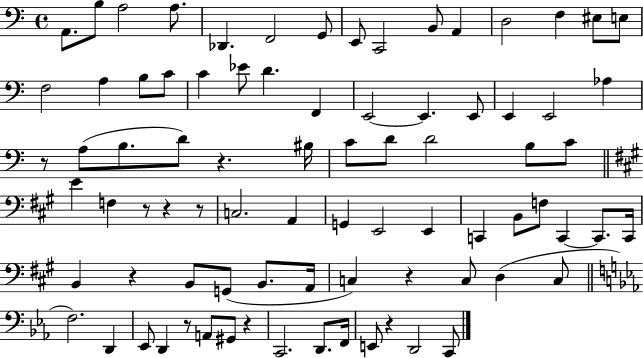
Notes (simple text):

A2/e. B3/e A3/h A3/e. Db2/q. F2/h G2/e E2/e C2/h B2/e A2/q D3/h F3/q E#3/e E3/e F3/h A3/q B3/e C4/e C4/q Eb4/e D4/q. F2/q E2/h E2/q. E2/e E2/q E2/h Ab3/q R/e A3/e B3/e. D4/e R/q. B#3/s C4/e D4/e D4/h B3/e C4/e E4/q F3/q R/e R/q R/e C3/h. A2/q G2/q E2/h E2/q C2/q B2/e F3/e C2/q C2/e. C2/s B2/q R/q B2/e G2/e B2/e. A2/s C3/q R/q C3/e D3/q C3/e F3/h. D2/q Eb2/e D2/q R/e A2/e G#2/e R/q C2/h. D2/e. F2/s E2/e R/q D2/h C2/e